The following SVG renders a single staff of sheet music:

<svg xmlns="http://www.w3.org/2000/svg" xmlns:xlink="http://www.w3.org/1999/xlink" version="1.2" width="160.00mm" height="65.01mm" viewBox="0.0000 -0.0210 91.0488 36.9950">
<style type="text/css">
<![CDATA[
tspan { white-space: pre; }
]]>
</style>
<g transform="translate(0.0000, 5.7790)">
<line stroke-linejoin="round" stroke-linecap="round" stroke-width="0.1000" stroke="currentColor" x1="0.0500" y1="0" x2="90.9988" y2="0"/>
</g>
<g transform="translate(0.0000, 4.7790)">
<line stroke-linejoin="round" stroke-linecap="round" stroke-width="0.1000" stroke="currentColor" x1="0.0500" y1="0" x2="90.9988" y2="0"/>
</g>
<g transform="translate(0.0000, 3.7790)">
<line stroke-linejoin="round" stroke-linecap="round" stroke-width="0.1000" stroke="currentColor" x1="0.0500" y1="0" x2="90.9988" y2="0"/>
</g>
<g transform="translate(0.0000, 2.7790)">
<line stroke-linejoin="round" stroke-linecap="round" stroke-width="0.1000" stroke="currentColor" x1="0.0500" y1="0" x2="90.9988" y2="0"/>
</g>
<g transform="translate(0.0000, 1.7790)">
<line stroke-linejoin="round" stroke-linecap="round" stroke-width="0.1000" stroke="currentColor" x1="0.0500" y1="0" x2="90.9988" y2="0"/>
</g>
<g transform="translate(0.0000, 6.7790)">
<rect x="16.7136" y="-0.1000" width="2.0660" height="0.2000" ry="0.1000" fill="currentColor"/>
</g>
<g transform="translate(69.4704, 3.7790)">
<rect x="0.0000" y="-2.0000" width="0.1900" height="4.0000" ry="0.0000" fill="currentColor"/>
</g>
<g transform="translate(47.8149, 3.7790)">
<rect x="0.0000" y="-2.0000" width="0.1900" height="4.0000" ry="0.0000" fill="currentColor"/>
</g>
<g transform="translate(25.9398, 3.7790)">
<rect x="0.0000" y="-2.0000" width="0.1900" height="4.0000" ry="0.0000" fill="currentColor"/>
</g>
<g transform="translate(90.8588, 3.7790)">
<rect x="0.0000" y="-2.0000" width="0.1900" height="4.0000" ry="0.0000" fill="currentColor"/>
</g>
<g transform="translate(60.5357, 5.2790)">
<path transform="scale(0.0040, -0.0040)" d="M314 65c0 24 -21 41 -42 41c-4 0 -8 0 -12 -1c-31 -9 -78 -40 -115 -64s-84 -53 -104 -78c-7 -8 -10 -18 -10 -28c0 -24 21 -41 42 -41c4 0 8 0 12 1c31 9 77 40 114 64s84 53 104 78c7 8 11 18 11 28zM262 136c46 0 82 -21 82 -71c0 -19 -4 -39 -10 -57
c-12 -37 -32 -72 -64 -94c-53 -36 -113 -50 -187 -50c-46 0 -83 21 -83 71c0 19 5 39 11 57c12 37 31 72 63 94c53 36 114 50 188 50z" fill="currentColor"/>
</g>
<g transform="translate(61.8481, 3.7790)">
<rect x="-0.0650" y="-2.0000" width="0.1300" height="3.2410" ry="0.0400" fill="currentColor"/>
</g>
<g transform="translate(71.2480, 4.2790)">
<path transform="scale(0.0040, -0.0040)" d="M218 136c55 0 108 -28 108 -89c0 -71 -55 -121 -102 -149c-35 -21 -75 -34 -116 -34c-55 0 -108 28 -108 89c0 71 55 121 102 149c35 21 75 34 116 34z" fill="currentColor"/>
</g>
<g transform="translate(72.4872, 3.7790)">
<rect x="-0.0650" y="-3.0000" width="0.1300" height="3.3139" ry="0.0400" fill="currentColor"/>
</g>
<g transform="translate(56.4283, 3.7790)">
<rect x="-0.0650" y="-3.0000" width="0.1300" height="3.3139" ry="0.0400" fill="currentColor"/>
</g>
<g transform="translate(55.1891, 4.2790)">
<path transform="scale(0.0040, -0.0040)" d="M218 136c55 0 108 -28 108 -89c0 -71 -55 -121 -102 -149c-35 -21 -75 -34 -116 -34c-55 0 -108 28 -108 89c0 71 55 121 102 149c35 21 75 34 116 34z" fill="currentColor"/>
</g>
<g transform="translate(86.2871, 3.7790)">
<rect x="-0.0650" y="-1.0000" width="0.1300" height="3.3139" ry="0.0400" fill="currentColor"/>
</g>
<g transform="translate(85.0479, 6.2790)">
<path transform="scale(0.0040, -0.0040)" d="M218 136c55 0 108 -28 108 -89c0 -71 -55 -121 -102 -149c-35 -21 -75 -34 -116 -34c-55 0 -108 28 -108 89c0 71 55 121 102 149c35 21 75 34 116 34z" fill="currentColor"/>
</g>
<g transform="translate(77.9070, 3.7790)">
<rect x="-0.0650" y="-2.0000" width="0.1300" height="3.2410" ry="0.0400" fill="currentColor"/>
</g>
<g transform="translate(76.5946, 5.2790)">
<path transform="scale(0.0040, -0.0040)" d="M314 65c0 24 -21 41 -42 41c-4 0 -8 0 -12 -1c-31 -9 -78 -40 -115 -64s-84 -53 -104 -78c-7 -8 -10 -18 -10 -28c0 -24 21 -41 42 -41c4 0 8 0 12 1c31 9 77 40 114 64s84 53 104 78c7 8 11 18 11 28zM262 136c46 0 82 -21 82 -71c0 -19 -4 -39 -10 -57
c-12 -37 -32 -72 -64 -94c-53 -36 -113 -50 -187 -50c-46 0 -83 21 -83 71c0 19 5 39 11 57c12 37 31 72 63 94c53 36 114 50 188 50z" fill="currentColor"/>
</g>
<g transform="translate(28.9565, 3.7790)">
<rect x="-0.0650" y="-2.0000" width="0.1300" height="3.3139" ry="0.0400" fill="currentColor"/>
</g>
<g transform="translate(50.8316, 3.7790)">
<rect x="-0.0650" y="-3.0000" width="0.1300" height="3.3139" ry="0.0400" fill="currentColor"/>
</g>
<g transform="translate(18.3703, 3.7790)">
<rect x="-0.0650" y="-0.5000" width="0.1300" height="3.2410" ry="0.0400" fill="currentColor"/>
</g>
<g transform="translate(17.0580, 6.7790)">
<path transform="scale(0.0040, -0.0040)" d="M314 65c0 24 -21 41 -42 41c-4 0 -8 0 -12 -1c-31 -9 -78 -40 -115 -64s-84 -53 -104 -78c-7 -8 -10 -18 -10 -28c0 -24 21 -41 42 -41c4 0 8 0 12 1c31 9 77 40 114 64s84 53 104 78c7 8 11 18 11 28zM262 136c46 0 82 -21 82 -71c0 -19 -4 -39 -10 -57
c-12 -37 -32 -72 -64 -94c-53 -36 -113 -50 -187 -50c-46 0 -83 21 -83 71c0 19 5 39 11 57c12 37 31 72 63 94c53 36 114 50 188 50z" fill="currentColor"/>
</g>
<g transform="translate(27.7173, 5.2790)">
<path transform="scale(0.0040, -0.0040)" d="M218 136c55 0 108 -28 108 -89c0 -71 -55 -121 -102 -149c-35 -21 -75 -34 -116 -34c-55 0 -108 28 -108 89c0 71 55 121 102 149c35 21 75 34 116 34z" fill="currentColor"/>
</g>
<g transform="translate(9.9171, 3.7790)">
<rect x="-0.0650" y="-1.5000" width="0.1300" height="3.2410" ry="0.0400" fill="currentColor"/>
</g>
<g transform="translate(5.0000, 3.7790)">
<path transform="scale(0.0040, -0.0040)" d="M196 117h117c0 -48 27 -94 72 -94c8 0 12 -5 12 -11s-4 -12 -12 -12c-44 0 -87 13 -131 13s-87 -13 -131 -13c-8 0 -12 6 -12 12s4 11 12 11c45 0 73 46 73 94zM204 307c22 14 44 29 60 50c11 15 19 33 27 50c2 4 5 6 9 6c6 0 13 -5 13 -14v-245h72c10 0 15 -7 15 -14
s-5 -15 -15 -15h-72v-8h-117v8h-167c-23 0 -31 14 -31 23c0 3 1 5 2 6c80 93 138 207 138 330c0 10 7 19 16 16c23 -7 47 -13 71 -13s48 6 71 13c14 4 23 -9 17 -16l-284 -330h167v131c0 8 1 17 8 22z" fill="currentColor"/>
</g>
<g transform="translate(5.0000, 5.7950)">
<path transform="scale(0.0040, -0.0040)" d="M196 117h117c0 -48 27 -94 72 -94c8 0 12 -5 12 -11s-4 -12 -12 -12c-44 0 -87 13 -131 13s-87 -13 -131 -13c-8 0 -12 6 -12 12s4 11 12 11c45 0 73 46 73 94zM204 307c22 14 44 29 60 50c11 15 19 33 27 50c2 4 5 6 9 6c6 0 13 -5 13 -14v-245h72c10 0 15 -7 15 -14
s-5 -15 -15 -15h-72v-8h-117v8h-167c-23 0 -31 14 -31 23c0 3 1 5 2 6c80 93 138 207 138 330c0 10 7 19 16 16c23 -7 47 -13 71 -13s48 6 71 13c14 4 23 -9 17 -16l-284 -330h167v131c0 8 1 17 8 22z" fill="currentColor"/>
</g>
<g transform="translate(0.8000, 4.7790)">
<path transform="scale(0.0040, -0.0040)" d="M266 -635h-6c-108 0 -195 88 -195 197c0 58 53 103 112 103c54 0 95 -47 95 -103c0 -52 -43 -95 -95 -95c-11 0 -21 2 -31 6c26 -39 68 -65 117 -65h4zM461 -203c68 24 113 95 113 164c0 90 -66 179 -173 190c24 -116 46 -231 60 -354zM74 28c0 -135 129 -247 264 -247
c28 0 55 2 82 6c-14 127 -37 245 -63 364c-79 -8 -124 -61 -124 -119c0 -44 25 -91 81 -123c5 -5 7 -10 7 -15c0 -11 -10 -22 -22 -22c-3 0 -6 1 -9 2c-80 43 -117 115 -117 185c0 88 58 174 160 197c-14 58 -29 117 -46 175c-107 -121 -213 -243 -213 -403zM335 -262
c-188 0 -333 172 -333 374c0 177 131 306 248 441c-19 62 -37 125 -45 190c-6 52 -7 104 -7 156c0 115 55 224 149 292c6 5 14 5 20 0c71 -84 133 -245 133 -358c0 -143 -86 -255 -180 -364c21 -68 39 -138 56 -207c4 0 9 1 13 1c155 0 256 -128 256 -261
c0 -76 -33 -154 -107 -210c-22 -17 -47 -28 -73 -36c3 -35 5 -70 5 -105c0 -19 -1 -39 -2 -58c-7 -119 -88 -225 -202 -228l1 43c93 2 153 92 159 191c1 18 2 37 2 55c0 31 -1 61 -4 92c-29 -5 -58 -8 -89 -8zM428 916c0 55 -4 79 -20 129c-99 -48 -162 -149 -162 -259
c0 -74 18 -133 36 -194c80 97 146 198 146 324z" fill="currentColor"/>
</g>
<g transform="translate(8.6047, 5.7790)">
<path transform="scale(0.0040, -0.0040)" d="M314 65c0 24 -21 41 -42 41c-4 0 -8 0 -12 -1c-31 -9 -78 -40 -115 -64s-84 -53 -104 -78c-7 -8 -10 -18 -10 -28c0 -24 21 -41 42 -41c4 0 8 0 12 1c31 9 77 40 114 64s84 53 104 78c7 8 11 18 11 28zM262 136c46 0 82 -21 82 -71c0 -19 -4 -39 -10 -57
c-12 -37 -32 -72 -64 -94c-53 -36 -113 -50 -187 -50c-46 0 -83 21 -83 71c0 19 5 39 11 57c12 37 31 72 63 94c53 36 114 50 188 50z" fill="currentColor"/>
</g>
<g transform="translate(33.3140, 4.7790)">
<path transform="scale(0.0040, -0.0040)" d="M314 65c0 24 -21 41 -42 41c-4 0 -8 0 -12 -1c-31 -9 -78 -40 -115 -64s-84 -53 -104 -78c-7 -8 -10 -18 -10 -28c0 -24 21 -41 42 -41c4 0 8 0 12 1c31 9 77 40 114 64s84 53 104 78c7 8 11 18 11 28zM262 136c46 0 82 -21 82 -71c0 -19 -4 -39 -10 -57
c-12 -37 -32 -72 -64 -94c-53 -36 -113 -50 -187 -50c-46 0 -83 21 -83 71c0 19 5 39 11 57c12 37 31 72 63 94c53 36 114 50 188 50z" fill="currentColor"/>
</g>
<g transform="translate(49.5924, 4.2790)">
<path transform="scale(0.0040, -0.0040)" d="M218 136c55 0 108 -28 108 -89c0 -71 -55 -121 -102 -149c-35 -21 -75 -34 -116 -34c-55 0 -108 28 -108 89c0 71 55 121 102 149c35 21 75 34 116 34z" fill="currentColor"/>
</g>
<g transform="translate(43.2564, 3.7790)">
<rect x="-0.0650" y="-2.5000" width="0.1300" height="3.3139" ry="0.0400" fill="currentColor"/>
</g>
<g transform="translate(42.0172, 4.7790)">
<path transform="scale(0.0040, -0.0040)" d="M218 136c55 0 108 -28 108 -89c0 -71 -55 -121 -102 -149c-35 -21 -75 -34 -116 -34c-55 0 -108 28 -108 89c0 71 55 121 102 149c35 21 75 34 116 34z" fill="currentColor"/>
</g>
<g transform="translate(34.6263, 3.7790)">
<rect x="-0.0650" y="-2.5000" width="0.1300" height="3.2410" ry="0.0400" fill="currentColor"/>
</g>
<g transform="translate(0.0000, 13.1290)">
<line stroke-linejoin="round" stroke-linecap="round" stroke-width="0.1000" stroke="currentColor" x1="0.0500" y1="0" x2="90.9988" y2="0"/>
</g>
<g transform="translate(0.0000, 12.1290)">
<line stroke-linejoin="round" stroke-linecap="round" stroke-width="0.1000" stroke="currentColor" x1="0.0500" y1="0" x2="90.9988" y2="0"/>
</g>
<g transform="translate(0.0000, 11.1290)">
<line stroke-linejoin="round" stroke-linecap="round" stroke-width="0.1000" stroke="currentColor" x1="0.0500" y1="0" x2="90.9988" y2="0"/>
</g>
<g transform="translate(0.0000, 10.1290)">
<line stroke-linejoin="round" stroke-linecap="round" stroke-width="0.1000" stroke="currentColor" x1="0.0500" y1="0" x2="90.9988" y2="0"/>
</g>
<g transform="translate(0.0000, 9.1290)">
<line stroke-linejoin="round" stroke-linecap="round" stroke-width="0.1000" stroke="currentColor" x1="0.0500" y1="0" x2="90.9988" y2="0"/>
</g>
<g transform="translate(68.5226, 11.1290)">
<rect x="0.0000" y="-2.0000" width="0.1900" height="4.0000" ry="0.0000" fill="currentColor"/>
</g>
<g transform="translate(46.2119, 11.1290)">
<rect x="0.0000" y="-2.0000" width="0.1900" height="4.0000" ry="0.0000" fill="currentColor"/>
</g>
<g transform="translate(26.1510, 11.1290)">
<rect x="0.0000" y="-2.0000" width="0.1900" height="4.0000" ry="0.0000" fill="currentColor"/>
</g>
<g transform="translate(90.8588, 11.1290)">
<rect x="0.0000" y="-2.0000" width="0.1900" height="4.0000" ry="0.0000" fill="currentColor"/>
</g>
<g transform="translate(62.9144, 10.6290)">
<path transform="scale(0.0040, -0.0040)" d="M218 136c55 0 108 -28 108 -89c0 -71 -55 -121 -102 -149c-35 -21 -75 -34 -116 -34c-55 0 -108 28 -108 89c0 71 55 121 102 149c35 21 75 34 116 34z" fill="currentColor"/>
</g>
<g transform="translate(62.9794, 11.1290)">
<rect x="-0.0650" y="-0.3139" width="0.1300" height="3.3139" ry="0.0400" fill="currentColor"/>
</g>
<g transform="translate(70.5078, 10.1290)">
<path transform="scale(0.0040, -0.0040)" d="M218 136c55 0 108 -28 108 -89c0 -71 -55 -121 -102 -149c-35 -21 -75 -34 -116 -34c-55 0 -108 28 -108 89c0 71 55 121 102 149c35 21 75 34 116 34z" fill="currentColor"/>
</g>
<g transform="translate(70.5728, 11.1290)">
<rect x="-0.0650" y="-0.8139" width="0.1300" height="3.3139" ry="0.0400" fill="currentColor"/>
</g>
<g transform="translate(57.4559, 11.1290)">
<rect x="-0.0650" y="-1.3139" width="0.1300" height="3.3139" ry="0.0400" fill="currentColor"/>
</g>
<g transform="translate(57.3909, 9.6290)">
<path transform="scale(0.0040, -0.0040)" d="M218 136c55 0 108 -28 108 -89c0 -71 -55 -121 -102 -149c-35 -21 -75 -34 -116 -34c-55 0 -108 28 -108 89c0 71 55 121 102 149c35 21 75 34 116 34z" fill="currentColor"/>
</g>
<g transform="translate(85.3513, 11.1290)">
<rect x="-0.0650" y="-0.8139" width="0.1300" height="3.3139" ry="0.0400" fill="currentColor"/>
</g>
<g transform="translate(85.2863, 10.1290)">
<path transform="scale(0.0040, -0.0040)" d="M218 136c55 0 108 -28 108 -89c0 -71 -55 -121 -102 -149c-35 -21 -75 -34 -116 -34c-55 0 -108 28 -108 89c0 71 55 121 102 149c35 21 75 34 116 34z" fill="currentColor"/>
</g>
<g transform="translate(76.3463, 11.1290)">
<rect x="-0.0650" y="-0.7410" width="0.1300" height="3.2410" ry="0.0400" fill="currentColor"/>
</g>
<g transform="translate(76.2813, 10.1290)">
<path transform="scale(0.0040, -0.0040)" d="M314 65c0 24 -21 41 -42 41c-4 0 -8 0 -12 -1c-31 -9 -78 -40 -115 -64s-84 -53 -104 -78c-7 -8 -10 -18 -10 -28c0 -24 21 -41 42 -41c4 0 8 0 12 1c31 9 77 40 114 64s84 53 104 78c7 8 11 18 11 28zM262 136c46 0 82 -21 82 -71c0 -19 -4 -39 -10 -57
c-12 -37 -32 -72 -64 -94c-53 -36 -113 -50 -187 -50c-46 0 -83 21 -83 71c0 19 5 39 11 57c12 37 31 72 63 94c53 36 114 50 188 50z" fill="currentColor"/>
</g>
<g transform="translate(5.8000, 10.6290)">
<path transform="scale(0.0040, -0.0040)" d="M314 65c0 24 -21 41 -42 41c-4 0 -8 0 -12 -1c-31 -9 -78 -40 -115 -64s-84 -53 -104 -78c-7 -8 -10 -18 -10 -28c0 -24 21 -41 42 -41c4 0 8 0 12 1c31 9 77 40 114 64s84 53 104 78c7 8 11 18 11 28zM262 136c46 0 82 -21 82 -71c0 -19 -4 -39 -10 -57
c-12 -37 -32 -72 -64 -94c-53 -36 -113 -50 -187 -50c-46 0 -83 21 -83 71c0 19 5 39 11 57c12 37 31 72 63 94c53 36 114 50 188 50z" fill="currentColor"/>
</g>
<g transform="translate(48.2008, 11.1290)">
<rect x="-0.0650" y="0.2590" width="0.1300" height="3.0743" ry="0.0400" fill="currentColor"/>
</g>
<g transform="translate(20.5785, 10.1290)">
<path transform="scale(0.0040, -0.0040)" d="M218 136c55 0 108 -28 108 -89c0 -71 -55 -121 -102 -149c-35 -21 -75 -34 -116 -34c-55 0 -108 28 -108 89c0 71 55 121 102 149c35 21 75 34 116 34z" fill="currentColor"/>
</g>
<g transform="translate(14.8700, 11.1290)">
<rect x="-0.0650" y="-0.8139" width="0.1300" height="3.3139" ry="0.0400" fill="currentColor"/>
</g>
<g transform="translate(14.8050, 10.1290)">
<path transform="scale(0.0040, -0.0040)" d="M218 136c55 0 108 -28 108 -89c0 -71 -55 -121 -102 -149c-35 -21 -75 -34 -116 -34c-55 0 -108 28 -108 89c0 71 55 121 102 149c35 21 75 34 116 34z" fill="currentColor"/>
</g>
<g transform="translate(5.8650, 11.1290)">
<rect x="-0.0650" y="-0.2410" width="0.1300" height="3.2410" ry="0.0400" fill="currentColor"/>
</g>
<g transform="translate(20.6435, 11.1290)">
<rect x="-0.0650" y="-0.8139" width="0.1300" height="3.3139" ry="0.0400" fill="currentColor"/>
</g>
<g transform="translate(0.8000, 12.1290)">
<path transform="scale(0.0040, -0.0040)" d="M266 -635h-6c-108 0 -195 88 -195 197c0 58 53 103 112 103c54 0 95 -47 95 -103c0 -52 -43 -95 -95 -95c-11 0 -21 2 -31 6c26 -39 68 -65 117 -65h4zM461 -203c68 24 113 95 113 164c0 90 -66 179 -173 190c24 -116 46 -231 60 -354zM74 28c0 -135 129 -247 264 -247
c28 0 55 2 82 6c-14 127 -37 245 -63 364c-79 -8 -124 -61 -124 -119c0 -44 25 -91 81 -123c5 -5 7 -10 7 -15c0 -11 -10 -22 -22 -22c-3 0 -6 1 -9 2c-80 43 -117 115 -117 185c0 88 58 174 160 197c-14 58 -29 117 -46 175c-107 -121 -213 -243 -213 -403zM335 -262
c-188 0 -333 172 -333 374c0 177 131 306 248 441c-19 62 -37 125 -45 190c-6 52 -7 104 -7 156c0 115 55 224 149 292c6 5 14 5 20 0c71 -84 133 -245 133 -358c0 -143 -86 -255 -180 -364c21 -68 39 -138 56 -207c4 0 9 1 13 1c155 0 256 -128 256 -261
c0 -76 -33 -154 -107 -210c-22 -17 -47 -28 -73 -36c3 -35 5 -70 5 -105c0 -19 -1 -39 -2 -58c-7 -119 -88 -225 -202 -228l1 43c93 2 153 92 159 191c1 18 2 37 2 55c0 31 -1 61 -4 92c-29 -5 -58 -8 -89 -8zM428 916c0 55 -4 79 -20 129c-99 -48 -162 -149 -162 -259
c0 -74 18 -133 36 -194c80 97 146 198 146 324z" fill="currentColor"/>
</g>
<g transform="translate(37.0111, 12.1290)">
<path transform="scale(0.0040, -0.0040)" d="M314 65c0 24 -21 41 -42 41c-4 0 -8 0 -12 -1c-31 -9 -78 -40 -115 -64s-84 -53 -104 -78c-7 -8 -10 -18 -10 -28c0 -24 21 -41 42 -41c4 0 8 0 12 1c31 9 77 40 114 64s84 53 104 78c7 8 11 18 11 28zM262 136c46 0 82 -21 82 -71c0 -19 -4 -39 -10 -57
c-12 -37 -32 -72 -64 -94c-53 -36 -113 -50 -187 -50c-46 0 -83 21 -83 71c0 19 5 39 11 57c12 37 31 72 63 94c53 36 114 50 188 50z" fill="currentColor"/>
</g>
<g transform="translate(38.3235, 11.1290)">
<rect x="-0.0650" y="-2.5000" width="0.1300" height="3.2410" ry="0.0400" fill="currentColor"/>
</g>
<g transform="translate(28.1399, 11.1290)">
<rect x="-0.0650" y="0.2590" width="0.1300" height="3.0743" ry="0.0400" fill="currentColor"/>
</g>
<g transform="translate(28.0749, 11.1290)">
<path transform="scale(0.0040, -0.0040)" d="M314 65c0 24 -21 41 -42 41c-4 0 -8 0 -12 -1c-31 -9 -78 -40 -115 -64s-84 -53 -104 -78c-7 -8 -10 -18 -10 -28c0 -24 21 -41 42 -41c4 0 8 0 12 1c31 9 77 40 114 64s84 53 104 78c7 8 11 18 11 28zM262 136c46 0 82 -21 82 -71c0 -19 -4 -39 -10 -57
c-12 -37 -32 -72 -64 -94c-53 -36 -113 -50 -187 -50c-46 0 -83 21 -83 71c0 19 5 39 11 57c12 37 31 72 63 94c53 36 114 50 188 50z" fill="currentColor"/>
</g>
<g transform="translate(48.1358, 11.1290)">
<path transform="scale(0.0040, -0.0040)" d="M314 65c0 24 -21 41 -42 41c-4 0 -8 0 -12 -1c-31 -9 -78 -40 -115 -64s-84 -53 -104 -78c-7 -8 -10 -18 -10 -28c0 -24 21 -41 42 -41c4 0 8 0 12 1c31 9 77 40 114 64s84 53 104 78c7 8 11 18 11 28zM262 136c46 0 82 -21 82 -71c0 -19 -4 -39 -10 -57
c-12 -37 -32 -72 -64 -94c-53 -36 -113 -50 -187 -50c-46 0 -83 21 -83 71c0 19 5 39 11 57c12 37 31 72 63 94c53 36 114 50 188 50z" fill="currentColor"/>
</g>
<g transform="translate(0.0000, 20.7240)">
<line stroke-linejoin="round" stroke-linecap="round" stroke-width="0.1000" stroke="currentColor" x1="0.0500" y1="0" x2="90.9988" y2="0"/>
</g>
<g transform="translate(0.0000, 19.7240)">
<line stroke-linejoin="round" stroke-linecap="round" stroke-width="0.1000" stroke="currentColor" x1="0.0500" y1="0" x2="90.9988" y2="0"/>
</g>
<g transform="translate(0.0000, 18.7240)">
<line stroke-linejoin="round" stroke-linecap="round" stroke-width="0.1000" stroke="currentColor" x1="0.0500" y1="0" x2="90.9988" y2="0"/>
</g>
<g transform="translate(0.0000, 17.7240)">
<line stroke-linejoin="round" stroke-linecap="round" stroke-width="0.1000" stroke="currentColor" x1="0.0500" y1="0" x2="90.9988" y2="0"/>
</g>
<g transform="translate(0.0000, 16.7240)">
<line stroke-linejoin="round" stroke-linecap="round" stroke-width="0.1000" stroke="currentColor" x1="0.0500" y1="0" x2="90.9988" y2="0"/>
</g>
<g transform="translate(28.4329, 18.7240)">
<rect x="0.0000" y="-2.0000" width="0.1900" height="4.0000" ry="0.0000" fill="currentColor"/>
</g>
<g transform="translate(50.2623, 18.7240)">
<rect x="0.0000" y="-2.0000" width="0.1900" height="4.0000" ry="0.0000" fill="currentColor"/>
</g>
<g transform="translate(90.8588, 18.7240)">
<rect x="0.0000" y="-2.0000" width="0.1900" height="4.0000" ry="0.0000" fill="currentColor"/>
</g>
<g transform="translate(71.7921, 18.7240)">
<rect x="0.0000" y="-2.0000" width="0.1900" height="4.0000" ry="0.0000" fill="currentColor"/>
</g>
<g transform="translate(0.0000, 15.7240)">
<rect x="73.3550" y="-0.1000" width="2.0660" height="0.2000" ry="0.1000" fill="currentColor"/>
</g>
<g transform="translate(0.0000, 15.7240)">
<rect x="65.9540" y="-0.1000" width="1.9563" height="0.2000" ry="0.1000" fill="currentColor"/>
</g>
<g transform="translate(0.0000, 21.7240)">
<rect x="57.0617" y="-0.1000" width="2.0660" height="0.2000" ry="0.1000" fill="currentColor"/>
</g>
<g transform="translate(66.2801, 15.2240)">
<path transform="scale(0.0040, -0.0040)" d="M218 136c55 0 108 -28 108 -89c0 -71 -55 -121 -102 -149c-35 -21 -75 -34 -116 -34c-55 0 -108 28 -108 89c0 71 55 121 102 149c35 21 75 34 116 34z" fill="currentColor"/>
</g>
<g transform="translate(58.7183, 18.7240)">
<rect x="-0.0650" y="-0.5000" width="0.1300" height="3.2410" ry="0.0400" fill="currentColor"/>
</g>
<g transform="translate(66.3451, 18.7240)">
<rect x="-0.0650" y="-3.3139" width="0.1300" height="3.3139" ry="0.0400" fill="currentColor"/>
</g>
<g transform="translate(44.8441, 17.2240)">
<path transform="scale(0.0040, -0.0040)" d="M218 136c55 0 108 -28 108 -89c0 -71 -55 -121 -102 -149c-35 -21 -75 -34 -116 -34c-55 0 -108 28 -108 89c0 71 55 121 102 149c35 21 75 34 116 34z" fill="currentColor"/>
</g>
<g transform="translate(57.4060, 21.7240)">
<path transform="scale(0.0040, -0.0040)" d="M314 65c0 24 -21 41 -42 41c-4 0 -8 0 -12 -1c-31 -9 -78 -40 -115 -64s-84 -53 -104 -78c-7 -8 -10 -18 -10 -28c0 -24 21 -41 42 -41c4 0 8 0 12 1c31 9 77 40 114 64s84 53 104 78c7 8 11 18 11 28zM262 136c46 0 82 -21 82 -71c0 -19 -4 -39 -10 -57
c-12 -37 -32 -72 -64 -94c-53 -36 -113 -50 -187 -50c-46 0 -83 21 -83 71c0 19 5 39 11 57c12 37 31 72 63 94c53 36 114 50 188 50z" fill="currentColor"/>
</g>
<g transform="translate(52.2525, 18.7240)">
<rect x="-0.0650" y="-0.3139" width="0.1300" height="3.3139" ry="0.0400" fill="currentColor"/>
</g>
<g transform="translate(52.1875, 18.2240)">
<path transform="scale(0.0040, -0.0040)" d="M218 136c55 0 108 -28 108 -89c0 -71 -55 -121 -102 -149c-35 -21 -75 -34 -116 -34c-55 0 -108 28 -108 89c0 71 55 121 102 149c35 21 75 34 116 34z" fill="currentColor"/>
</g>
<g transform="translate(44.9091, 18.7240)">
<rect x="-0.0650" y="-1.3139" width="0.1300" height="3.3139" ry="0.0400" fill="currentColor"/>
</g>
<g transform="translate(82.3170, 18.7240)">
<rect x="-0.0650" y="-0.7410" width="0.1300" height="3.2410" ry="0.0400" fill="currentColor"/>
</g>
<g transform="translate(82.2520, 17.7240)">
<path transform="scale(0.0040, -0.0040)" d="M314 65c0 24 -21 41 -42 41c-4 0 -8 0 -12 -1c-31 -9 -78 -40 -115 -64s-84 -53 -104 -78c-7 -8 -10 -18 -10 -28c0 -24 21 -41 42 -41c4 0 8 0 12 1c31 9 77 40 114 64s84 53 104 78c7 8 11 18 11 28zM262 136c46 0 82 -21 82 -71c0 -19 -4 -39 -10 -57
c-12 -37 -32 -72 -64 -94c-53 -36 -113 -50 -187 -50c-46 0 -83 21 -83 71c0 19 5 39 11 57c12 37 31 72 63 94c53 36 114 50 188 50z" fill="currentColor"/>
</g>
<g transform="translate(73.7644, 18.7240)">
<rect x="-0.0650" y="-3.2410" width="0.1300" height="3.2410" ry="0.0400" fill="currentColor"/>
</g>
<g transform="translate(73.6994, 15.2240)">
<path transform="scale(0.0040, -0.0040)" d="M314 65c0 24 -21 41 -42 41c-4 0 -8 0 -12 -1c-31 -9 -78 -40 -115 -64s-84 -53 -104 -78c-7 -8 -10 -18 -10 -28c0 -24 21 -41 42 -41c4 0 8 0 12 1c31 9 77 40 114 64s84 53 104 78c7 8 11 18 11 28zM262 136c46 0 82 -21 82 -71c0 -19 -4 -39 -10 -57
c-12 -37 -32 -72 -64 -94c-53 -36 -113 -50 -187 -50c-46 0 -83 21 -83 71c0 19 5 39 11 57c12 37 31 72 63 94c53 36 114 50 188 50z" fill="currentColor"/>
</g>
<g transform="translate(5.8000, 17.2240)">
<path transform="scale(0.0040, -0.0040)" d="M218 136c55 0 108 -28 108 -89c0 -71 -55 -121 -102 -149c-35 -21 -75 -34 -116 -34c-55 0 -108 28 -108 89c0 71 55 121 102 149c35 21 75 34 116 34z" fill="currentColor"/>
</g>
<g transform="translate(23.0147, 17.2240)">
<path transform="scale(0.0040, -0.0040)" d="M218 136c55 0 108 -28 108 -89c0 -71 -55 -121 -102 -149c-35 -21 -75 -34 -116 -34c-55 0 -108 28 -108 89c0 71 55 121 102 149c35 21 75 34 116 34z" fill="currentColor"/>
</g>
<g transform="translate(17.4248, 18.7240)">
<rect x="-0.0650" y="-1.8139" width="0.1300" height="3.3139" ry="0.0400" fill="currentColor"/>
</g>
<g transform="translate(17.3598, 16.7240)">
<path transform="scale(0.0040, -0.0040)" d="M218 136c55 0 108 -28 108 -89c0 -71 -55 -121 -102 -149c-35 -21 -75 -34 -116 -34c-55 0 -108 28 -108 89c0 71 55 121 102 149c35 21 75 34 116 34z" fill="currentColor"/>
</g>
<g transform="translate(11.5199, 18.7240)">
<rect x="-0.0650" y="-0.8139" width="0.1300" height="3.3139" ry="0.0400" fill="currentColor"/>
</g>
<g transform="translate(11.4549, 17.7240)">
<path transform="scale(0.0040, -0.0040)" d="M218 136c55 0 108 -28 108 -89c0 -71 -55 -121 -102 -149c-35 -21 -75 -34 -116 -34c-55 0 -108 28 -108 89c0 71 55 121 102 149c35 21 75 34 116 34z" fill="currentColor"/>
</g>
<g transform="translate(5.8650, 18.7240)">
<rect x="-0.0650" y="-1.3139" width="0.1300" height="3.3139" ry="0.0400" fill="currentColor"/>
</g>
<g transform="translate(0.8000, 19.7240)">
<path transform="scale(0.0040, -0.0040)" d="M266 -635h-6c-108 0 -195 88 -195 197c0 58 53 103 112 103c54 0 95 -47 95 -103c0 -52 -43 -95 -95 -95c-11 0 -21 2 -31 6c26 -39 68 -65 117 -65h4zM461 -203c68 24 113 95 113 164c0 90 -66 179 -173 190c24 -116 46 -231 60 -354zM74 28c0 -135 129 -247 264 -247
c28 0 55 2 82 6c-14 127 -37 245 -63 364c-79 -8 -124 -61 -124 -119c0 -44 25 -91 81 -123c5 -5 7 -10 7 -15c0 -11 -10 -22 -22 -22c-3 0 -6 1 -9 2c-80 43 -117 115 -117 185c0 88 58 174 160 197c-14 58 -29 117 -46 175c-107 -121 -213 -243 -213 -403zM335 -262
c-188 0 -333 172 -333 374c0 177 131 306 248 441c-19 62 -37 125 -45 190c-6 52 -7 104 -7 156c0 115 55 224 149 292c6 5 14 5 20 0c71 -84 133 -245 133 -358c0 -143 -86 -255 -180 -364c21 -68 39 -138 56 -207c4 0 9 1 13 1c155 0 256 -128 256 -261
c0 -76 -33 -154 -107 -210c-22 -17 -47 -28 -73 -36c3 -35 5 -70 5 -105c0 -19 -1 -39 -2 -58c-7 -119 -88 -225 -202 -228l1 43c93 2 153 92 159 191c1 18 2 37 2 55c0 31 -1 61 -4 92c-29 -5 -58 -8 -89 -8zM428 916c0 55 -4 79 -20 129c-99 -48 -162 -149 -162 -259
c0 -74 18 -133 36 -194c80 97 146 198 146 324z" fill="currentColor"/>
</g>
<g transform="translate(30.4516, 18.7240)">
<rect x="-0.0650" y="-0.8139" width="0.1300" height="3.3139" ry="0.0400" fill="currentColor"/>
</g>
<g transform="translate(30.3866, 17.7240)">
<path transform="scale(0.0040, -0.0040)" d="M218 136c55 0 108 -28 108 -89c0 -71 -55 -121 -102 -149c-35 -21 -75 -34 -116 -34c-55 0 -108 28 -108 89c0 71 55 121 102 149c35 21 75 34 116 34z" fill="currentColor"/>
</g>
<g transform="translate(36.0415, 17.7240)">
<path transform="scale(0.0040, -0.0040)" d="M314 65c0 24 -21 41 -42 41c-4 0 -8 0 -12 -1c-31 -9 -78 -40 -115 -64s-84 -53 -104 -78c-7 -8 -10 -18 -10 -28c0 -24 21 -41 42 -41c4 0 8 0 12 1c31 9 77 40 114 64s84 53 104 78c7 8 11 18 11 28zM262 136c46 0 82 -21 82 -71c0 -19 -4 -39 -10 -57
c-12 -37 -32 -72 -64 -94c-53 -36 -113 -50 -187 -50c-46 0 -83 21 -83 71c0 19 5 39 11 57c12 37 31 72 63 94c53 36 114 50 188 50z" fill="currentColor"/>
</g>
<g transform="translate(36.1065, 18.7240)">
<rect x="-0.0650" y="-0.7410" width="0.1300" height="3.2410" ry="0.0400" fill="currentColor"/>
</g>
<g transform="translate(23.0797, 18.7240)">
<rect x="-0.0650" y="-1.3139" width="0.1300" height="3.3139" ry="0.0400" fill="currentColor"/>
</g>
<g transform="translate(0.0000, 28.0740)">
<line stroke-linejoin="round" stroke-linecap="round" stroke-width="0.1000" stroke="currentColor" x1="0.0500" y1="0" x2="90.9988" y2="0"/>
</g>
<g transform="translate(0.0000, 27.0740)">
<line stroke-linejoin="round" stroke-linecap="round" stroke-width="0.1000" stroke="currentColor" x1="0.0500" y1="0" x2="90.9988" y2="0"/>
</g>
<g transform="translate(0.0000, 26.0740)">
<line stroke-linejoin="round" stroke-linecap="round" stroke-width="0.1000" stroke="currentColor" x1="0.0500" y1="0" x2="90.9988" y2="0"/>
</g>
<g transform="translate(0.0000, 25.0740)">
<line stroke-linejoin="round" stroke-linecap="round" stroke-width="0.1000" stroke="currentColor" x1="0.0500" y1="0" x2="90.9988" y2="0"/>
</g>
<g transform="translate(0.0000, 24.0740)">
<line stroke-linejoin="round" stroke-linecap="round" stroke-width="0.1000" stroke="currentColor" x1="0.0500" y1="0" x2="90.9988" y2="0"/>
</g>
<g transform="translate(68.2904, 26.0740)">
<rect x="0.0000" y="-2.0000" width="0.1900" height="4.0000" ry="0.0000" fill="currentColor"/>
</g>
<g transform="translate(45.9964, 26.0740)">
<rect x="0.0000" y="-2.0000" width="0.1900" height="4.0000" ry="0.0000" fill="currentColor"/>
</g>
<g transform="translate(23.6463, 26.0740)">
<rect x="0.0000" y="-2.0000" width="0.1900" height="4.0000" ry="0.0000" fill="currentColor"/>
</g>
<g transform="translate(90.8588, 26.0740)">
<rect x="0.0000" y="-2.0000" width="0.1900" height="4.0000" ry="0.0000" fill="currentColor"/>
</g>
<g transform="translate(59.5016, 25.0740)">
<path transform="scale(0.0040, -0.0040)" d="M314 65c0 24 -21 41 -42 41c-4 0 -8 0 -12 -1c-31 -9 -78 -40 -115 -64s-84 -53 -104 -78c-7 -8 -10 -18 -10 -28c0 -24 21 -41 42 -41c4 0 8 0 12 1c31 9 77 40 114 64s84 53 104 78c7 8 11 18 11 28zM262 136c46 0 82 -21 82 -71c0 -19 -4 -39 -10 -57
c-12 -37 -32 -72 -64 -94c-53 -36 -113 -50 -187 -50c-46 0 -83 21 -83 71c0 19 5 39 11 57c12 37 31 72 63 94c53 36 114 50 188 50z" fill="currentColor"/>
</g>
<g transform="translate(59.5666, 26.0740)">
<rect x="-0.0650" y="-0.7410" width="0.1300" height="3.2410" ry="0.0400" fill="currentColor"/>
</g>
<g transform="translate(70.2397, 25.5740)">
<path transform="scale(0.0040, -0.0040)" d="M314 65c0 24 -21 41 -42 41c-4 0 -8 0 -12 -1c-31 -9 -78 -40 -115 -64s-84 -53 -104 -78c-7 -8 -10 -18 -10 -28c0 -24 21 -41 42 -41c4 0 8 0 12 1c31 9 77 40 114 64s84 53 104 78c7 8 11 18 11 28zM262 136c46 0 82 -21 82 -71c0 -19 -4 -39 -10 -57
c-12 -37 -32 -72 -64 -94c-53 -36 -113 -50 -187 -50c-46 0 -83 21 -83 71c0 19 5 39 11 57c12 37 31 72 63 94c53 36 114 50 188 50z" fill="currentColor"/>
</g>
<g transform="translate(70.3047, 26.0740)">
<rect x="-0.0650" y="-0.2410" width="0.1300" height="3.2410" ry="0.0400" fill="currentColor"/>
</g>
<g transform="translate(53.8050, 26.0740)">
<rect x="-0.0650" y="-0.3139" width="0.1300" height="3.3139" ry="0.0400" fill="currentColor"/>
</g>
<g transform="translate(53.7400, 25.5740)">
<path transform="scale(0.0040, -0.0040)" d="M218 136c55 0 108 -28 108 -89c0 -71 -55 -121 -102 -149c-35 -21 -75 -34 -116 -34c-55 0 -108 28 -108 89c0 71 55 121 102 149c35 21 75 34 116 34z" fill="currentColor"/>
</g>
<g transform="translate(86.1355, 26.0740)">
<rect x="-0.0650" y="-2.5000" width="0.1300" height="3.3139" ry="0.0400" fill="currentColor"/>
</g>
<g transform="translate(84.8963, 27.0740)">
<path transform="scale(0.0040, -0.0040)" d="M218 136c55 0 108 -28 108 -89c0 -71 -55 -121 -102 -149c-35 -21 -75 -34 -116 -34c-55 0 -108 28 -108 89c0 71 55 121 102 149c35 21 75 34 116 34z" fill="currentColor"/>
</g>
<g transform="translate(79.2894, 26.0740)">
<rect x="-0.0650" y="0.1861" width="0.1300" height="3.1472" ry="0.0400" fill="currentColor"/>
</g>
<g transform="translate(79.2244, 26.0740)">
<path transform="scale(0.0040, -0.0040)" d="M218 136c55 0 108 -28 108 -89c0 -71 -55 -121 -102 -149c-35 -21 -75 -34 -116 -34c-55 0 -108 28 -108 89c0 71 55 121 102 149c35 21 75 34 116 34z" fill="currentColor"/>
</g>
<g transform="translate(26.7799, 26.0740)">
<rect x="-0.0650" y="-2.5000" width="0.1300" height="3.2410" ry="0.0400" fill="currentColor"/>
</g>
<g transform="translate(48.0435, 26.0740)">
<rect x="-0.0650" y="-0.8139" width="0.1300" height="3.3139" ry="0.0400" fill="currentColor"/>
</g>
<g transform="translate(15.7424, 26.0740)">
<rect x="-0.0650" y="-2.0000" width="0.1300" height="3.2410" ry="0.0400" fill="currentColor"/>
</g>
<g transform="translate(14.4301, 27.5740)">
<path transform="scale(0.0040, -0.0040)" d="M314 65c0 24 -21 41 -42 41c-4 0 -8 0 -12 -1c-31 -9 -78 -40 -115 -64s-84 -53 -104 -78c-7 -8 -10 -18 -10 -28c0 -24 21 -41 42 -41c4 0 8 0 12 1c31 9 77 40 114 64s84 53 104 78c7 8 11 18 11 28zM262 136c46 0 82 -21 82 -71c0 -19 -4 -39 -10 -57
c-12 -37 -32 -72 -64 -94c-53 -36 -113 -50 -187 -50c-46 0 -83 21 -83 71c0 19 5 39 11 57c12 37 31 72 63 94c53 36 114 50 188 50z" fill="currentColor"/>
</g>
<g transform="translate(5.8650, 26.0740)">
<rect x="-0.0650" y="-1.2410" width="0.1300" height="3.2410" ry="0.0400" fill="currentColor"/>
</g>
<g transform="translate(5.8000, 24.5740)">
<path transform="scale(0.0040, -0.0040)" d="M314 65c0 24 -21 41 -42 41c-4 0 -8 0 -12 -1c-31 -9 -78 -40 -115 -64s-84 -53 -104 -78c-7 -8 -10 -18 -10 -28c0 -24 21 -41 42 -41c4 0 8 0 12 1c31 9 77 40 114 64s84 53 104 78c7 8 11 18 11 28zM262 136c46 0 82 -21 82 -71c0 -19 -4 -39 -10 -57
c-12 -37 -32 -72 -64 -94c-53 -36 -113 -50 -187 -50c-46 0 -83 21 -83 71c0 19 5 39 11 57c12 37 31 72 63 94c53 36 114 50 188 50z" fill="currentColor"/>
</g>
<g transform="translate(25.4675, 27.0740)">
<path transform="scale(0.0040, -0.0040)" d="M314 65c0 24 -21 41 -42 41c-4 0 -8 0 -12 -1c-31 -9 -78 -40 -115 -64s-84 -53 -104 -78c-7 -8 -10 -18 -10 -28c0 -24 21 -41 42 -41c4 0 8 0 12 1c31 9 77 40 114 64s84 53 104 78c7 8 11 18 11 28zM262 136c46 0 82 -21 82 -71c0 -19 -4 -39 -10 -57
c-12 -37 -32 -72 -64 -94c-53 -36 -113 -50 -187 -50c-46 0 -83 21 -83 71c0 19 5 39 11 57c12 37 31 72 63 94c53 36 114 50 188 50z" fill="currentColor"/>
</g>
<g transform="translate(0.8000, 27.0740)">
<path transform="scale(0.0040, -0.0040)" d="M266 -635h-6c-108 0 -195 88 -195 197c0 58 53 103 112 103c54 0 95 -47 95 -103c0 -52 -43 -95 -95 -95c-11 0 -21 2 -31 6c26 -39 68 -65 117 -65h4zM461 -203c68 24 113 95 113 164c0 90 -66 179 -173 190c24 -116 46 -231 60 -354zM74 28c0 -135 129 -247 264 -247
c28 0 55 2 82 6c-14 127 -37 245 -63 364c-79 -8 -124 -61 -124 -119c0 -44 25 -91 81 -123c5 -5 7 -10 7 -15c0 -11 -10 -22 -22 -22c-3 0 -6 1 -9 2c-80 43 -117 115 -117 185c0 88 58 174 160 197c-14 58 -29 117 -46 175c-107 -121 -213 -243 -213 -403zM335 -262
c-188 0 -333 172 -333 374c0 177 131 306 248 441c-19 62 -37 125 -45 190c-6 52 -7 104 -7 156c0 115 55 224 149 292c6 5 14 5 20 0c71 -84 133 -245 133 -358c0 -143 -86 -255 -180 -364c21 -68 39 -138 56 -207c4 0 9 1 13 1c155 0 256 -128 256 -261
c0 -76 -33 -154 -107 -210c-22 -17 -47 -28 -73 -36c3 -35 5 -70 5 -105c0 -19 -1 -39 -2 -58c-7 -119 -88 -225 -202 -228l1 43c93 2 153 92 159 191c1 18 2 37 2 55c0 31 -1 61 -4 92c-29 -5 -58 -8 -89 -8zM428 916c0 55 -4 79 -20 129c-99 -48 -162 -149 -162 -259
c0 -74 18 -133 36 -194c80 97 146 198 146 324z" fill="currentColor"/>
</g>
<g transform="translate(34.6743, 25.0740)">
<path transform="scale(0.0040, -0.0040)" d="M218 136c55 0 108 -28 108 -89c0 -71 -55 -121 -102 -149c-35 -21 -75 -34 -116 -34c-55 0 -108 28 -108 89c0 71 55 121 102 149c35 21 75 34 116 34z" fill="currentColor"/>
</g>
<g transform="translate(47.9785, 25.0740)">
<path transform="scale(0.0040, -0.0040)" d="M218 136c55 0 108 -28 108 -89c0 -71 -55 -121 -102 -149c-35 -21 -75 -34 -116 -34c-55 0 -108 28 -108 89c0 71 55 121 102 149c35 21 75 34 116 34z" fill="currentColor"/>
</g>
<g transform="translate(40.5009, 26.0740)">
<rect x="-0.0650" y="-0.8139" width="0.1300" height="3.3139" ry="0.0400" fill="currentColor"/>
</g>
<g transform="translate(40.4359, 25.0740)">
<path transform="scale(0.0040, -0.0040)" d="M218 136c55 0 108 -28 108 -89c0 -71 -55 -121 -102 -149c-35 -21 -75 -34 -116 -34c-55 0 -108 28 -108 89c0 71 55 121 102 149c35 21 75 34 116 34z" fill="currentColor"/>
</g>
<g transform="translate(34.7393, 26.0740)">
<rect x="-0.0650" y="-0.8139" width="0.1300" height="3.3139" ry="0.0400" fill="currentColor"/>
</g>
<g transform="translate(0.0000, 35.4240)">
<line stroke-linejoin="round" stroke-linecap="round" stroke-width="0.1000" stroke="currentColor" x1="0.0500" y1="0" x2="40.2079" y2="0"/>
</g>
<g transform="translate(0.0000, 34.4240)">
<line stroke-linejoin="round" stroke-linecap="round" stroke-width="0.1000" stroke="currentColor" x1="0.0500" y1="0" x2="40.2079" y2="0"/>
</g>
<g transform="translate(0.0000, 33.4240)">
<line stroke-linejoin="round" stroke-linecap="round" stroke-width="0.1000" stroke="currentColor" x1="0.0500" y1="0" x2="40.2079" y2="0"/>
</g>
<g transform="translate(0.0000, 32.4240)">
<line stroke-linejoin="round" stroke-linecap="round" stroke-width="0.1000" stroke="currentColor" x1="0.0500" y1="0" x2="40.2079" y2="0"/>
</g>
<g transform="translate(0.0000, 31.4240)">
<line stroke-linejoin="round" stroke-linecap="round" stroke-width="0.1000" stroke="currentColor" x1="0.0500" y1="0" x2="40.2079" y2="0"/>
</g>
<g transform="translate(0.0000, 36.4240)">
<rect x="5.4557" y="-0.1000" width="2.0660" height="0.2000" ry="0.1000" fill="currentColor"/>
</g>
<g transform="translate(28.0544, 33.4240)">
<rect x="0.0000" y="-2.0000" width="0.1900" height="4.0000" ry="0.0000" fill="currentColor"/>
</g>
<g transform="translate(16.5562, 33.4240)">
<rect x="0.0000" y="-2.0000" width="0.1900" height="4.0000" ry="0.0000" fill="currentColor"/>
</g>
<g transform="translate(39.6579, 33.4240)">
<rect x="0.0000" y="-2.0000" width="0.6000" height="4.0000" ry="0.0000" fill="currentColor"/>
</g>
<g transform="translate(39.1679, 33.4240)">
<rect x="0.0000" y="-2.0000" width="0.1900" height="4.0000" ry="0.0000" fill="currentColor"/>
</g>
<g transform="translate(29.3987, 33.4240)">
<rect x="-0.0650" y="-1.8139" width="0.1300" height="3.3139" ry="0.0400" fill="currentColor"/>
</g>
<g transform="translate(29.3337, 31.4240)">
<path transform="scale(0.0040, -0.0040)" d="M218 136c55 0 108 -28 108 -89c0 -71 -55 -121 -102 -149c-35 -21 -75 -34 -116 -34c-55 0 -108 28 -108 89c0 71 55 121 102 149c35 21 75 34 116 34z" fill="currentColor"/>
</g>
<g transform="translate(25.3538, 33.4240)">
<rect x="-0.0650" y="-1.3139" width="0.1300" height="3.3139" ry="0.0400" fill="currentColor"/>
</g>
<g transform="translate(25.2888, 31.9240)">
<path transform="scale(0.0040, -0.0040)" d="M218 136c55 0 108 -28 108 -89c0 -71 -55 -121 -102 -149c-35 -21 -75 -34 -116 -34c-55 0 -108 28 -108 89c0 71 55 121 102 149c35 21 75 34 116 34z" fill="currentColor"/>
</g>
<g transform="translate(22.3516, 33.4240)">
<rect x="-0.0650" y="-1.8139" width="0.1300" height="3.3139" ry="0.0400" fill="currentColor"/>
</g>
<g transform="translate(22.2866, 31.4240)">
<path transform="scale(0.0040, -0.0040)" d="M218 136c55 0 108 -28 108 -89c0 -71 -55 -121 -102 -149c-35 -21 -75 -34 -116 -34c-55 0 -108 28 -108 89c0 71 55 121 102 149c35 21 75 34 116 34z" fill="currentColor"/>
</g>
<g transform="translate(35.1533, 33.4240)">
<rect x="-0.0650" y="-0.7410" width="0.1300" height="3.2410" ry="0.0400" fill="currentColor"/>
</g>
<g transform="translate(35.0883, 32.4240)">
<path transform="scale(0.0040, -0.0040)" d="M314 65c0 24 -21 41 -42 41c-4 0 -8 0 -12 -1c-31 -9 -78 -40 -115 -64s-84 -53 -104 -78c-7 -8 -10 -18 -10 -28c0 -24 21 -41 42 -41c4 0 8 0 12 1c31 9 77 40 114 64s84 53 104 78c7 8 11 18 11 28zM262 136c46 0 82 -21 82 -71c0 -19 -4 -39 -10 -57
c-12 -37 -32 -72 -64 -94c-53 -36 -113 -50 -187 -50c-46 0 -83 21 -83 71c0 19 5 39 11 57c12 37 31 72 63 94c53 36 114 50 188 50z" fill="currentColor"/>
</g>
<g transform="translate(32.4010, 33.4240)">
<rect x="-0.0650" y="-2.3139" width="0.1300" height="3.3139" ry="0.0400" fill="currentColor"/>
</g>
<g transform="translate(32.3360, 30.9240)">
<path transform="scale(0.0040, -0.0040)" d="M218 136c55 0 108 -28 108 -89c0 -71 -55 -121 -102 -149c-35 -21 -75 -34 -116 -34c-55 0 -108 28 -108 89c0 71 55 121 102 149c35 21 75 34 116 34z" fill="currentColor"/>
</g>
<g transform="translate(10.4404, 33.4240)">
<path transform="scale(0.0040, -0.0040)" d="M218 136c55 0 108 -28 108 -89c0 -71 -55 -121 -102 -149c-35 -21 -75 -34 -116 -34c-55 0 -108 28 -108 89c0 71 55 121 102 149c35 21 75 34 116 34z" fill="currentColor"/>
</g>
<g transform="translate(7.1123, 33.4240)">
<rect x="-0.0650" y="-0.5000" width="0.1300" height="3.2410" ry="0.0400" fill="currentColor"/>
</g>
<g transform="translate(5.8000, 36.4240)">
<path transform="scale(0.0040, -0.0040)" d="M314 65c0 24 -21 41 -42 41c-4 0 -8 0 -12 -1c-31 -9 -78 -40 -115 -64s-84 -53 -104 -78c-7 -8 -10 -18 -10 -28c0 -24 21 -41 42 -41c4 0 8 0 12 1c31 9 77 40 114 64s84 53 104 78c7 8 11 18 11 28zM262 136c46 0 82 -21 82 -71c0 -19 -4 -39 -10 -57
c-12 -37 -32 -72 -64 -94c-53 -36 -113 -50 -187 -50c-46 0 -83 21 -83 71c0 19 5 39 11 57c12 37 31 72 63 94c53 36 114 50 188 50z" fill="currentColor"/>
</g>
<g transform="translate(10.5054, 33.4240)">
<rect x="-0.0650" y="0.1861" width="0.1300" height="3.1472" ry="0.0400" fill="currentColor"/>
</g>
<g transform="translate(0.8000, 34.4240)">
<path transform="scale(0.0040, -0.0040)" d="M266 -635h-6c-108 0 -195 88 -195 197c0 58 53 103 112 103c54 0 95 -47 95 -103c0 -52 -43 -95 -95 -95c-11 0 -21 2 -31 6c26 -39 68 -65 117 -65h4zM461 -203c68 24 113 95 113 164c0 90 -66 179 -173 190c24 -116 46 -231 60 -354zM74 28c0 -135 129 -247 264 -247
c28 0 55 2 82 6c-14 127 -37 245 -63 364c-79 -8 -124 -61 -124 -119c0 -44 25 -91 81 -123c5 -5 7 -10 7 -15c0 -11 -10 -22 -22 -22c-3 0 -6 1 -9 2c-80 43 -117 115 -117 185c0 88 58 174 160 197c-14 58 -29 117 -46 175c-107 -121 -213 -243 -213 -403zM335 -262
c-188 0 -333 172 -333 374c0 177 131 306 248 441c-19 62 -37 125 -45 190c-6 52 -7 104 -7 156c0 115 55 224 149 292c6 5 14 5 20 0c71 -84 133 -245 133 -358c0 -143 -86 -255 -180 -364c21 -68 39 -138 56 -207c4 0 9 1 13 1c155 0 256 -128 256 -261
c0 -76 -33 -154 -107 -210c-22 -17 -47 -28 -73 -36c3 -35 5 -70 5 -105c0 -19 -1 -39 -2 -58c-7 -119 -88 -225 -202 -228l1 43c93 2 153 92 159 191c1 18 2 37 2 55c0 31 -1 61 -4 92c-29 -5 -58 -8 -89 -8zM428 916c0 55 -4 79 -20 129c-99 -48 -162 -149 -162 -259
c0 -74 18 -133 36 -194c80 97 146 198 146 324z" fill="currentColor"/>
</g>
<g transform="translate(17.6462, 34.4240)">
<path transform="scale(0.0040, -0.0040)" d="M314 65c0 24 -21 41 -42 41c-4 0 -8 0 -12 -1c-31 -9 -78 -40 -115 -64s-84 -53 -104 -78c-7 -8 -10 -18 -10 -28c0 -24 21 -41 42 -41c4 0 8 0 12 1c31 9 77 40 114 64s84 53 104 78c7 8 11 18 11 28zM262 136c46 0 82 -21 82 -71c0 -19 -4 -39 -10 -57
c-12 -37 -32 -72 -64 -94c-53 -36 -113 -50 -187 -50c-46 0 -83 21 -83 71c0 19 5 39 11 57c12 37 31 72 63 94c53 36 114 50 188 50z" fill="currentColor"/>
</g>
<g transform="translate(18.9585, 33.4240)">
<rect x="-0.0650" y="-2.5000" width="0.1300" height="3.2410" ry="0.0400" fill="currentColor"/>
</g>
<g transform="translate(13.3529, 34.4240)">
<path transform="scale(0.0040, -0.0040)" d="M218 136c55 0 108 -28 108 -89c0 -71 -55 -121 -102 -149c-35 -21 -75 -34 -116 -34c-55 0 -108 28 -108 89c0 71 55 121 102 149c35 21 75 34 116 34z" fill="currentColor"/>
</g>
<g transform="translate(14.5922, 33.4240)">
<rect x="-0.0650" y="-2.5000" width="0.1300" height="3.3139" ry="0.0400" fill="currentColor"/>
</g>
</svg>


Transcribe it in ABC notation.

X:1
T:
M:4/4
L:1/8
K:C
E4 C4 | F2 G4 G2 | A2 A2 F4 | A2 F4 D2 |
c4 d2 d2 | B4 G4 | B4 e2 c2 | d2 d4 d2 |
e2 d2 f2 e2 | d2 d4 e2 | c2 C4 b2 | b4 d4 |
e4 F4 | G4 d2 d2 | d2 c2 d4 | c4 B2 G2 |
C4 B2 G2 | G4 f2 e2 | f2 g2 d4 |]